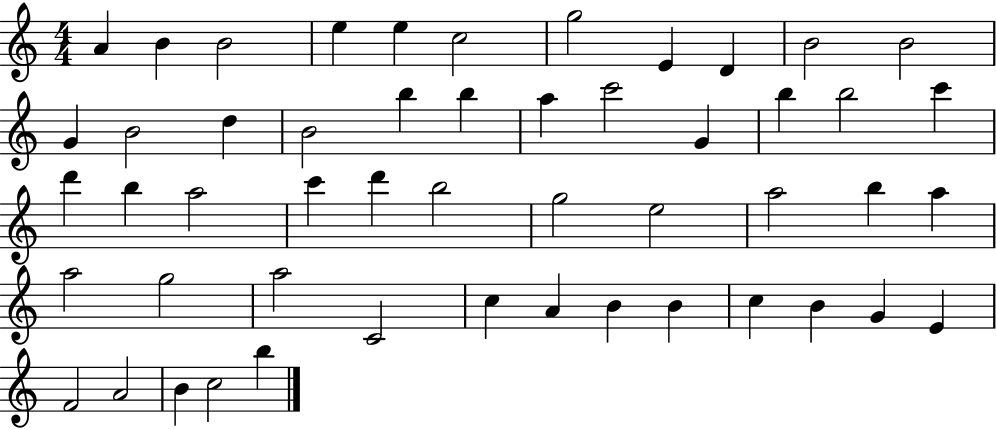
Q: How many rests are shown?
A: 0